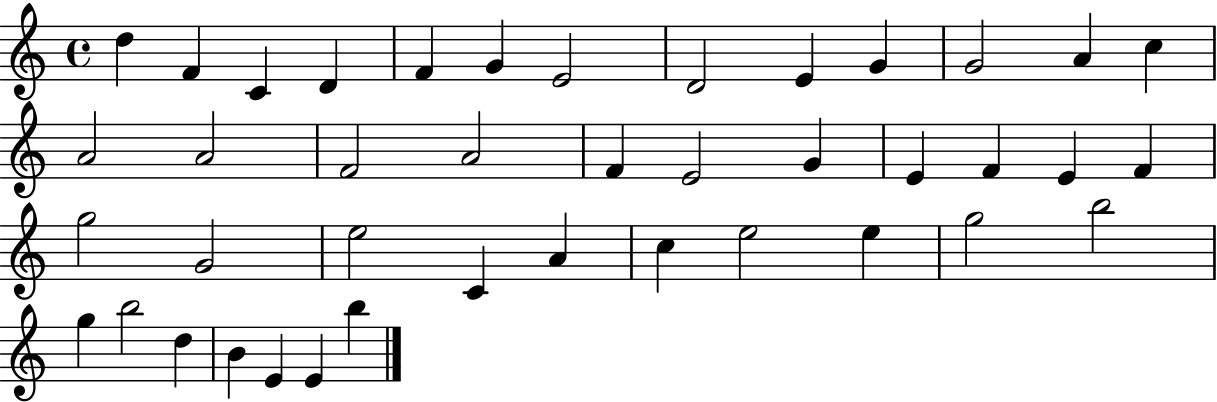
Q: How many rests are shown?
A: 0